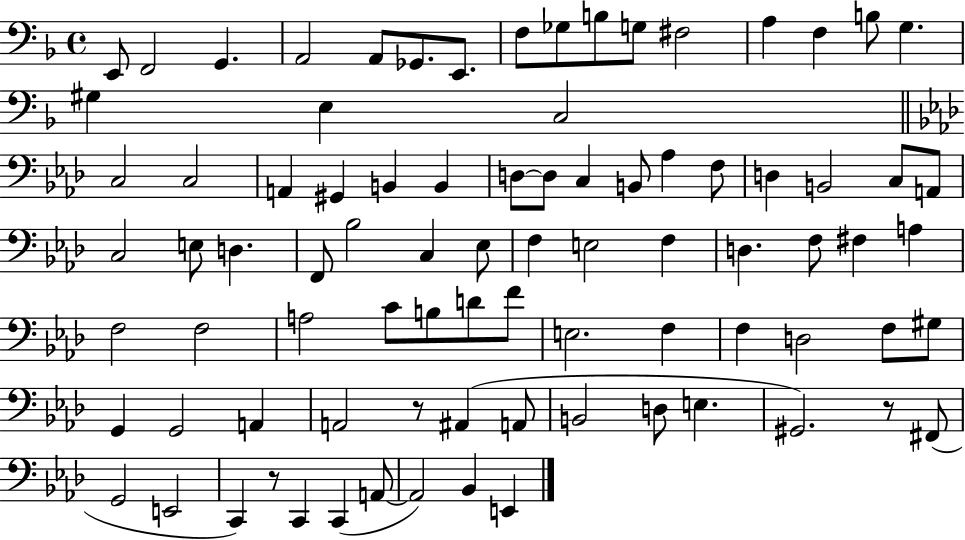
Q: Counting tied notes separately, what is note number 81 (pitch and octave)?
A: Bb2